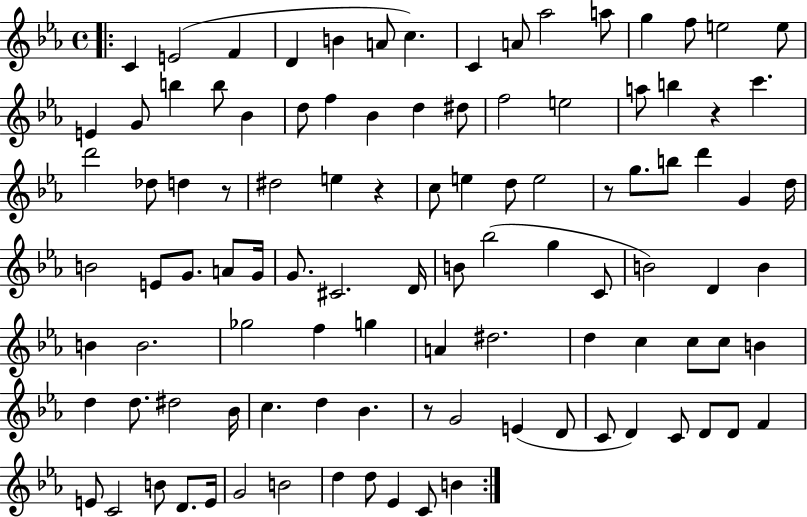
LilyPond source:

{
  \clef treble
  \time 4/4
  \defaultTimeSignature
  \key ees \major
  \repeat volta 2 { \bar ".|:" c'4 e'2( f'4 | d'4 b'4 a'8 c''4.) | c'4 a'8 aes''2 a''8 | g''4 f''8 e''2 e''8 | \break e'4 g'8 b''4 b''8 bes'4 | d''8 f''4 bes'4 d''4 dis''8 | f''2 e''2 | a''8 b''4 r4 c'''4. | \break d'''2 des''8 d''4 r8 | dis''2 e''4 r4 | c''8 e''4 d''8 e''2 | r8 g''8. b''8 d'''4 g'4 d''16 | \break b'2 e'8 g'8. a'8 g'16 | g'8. cis'2. d'16 | b'8 bes''2( g''4 c'8 | b'2) d'4 b'4 | \break b'4 b'2. | ges''2 f''4 g''4 | a'4 dis''2. | d''4 c''4 c''8 c''8 b'4 | \break d''4 d''8. dis''2 bes'16 | c''4. d''4 bes'4. | r8 g'2 e'4( d'8 | c'8 d'4) c'8 d'8 d'8 f'4 | \break e'8 c'2 b'8 d'8. e'16 | g'2 b'2 | d''4 d''8 ees'4 c'8 b'4 | }
}